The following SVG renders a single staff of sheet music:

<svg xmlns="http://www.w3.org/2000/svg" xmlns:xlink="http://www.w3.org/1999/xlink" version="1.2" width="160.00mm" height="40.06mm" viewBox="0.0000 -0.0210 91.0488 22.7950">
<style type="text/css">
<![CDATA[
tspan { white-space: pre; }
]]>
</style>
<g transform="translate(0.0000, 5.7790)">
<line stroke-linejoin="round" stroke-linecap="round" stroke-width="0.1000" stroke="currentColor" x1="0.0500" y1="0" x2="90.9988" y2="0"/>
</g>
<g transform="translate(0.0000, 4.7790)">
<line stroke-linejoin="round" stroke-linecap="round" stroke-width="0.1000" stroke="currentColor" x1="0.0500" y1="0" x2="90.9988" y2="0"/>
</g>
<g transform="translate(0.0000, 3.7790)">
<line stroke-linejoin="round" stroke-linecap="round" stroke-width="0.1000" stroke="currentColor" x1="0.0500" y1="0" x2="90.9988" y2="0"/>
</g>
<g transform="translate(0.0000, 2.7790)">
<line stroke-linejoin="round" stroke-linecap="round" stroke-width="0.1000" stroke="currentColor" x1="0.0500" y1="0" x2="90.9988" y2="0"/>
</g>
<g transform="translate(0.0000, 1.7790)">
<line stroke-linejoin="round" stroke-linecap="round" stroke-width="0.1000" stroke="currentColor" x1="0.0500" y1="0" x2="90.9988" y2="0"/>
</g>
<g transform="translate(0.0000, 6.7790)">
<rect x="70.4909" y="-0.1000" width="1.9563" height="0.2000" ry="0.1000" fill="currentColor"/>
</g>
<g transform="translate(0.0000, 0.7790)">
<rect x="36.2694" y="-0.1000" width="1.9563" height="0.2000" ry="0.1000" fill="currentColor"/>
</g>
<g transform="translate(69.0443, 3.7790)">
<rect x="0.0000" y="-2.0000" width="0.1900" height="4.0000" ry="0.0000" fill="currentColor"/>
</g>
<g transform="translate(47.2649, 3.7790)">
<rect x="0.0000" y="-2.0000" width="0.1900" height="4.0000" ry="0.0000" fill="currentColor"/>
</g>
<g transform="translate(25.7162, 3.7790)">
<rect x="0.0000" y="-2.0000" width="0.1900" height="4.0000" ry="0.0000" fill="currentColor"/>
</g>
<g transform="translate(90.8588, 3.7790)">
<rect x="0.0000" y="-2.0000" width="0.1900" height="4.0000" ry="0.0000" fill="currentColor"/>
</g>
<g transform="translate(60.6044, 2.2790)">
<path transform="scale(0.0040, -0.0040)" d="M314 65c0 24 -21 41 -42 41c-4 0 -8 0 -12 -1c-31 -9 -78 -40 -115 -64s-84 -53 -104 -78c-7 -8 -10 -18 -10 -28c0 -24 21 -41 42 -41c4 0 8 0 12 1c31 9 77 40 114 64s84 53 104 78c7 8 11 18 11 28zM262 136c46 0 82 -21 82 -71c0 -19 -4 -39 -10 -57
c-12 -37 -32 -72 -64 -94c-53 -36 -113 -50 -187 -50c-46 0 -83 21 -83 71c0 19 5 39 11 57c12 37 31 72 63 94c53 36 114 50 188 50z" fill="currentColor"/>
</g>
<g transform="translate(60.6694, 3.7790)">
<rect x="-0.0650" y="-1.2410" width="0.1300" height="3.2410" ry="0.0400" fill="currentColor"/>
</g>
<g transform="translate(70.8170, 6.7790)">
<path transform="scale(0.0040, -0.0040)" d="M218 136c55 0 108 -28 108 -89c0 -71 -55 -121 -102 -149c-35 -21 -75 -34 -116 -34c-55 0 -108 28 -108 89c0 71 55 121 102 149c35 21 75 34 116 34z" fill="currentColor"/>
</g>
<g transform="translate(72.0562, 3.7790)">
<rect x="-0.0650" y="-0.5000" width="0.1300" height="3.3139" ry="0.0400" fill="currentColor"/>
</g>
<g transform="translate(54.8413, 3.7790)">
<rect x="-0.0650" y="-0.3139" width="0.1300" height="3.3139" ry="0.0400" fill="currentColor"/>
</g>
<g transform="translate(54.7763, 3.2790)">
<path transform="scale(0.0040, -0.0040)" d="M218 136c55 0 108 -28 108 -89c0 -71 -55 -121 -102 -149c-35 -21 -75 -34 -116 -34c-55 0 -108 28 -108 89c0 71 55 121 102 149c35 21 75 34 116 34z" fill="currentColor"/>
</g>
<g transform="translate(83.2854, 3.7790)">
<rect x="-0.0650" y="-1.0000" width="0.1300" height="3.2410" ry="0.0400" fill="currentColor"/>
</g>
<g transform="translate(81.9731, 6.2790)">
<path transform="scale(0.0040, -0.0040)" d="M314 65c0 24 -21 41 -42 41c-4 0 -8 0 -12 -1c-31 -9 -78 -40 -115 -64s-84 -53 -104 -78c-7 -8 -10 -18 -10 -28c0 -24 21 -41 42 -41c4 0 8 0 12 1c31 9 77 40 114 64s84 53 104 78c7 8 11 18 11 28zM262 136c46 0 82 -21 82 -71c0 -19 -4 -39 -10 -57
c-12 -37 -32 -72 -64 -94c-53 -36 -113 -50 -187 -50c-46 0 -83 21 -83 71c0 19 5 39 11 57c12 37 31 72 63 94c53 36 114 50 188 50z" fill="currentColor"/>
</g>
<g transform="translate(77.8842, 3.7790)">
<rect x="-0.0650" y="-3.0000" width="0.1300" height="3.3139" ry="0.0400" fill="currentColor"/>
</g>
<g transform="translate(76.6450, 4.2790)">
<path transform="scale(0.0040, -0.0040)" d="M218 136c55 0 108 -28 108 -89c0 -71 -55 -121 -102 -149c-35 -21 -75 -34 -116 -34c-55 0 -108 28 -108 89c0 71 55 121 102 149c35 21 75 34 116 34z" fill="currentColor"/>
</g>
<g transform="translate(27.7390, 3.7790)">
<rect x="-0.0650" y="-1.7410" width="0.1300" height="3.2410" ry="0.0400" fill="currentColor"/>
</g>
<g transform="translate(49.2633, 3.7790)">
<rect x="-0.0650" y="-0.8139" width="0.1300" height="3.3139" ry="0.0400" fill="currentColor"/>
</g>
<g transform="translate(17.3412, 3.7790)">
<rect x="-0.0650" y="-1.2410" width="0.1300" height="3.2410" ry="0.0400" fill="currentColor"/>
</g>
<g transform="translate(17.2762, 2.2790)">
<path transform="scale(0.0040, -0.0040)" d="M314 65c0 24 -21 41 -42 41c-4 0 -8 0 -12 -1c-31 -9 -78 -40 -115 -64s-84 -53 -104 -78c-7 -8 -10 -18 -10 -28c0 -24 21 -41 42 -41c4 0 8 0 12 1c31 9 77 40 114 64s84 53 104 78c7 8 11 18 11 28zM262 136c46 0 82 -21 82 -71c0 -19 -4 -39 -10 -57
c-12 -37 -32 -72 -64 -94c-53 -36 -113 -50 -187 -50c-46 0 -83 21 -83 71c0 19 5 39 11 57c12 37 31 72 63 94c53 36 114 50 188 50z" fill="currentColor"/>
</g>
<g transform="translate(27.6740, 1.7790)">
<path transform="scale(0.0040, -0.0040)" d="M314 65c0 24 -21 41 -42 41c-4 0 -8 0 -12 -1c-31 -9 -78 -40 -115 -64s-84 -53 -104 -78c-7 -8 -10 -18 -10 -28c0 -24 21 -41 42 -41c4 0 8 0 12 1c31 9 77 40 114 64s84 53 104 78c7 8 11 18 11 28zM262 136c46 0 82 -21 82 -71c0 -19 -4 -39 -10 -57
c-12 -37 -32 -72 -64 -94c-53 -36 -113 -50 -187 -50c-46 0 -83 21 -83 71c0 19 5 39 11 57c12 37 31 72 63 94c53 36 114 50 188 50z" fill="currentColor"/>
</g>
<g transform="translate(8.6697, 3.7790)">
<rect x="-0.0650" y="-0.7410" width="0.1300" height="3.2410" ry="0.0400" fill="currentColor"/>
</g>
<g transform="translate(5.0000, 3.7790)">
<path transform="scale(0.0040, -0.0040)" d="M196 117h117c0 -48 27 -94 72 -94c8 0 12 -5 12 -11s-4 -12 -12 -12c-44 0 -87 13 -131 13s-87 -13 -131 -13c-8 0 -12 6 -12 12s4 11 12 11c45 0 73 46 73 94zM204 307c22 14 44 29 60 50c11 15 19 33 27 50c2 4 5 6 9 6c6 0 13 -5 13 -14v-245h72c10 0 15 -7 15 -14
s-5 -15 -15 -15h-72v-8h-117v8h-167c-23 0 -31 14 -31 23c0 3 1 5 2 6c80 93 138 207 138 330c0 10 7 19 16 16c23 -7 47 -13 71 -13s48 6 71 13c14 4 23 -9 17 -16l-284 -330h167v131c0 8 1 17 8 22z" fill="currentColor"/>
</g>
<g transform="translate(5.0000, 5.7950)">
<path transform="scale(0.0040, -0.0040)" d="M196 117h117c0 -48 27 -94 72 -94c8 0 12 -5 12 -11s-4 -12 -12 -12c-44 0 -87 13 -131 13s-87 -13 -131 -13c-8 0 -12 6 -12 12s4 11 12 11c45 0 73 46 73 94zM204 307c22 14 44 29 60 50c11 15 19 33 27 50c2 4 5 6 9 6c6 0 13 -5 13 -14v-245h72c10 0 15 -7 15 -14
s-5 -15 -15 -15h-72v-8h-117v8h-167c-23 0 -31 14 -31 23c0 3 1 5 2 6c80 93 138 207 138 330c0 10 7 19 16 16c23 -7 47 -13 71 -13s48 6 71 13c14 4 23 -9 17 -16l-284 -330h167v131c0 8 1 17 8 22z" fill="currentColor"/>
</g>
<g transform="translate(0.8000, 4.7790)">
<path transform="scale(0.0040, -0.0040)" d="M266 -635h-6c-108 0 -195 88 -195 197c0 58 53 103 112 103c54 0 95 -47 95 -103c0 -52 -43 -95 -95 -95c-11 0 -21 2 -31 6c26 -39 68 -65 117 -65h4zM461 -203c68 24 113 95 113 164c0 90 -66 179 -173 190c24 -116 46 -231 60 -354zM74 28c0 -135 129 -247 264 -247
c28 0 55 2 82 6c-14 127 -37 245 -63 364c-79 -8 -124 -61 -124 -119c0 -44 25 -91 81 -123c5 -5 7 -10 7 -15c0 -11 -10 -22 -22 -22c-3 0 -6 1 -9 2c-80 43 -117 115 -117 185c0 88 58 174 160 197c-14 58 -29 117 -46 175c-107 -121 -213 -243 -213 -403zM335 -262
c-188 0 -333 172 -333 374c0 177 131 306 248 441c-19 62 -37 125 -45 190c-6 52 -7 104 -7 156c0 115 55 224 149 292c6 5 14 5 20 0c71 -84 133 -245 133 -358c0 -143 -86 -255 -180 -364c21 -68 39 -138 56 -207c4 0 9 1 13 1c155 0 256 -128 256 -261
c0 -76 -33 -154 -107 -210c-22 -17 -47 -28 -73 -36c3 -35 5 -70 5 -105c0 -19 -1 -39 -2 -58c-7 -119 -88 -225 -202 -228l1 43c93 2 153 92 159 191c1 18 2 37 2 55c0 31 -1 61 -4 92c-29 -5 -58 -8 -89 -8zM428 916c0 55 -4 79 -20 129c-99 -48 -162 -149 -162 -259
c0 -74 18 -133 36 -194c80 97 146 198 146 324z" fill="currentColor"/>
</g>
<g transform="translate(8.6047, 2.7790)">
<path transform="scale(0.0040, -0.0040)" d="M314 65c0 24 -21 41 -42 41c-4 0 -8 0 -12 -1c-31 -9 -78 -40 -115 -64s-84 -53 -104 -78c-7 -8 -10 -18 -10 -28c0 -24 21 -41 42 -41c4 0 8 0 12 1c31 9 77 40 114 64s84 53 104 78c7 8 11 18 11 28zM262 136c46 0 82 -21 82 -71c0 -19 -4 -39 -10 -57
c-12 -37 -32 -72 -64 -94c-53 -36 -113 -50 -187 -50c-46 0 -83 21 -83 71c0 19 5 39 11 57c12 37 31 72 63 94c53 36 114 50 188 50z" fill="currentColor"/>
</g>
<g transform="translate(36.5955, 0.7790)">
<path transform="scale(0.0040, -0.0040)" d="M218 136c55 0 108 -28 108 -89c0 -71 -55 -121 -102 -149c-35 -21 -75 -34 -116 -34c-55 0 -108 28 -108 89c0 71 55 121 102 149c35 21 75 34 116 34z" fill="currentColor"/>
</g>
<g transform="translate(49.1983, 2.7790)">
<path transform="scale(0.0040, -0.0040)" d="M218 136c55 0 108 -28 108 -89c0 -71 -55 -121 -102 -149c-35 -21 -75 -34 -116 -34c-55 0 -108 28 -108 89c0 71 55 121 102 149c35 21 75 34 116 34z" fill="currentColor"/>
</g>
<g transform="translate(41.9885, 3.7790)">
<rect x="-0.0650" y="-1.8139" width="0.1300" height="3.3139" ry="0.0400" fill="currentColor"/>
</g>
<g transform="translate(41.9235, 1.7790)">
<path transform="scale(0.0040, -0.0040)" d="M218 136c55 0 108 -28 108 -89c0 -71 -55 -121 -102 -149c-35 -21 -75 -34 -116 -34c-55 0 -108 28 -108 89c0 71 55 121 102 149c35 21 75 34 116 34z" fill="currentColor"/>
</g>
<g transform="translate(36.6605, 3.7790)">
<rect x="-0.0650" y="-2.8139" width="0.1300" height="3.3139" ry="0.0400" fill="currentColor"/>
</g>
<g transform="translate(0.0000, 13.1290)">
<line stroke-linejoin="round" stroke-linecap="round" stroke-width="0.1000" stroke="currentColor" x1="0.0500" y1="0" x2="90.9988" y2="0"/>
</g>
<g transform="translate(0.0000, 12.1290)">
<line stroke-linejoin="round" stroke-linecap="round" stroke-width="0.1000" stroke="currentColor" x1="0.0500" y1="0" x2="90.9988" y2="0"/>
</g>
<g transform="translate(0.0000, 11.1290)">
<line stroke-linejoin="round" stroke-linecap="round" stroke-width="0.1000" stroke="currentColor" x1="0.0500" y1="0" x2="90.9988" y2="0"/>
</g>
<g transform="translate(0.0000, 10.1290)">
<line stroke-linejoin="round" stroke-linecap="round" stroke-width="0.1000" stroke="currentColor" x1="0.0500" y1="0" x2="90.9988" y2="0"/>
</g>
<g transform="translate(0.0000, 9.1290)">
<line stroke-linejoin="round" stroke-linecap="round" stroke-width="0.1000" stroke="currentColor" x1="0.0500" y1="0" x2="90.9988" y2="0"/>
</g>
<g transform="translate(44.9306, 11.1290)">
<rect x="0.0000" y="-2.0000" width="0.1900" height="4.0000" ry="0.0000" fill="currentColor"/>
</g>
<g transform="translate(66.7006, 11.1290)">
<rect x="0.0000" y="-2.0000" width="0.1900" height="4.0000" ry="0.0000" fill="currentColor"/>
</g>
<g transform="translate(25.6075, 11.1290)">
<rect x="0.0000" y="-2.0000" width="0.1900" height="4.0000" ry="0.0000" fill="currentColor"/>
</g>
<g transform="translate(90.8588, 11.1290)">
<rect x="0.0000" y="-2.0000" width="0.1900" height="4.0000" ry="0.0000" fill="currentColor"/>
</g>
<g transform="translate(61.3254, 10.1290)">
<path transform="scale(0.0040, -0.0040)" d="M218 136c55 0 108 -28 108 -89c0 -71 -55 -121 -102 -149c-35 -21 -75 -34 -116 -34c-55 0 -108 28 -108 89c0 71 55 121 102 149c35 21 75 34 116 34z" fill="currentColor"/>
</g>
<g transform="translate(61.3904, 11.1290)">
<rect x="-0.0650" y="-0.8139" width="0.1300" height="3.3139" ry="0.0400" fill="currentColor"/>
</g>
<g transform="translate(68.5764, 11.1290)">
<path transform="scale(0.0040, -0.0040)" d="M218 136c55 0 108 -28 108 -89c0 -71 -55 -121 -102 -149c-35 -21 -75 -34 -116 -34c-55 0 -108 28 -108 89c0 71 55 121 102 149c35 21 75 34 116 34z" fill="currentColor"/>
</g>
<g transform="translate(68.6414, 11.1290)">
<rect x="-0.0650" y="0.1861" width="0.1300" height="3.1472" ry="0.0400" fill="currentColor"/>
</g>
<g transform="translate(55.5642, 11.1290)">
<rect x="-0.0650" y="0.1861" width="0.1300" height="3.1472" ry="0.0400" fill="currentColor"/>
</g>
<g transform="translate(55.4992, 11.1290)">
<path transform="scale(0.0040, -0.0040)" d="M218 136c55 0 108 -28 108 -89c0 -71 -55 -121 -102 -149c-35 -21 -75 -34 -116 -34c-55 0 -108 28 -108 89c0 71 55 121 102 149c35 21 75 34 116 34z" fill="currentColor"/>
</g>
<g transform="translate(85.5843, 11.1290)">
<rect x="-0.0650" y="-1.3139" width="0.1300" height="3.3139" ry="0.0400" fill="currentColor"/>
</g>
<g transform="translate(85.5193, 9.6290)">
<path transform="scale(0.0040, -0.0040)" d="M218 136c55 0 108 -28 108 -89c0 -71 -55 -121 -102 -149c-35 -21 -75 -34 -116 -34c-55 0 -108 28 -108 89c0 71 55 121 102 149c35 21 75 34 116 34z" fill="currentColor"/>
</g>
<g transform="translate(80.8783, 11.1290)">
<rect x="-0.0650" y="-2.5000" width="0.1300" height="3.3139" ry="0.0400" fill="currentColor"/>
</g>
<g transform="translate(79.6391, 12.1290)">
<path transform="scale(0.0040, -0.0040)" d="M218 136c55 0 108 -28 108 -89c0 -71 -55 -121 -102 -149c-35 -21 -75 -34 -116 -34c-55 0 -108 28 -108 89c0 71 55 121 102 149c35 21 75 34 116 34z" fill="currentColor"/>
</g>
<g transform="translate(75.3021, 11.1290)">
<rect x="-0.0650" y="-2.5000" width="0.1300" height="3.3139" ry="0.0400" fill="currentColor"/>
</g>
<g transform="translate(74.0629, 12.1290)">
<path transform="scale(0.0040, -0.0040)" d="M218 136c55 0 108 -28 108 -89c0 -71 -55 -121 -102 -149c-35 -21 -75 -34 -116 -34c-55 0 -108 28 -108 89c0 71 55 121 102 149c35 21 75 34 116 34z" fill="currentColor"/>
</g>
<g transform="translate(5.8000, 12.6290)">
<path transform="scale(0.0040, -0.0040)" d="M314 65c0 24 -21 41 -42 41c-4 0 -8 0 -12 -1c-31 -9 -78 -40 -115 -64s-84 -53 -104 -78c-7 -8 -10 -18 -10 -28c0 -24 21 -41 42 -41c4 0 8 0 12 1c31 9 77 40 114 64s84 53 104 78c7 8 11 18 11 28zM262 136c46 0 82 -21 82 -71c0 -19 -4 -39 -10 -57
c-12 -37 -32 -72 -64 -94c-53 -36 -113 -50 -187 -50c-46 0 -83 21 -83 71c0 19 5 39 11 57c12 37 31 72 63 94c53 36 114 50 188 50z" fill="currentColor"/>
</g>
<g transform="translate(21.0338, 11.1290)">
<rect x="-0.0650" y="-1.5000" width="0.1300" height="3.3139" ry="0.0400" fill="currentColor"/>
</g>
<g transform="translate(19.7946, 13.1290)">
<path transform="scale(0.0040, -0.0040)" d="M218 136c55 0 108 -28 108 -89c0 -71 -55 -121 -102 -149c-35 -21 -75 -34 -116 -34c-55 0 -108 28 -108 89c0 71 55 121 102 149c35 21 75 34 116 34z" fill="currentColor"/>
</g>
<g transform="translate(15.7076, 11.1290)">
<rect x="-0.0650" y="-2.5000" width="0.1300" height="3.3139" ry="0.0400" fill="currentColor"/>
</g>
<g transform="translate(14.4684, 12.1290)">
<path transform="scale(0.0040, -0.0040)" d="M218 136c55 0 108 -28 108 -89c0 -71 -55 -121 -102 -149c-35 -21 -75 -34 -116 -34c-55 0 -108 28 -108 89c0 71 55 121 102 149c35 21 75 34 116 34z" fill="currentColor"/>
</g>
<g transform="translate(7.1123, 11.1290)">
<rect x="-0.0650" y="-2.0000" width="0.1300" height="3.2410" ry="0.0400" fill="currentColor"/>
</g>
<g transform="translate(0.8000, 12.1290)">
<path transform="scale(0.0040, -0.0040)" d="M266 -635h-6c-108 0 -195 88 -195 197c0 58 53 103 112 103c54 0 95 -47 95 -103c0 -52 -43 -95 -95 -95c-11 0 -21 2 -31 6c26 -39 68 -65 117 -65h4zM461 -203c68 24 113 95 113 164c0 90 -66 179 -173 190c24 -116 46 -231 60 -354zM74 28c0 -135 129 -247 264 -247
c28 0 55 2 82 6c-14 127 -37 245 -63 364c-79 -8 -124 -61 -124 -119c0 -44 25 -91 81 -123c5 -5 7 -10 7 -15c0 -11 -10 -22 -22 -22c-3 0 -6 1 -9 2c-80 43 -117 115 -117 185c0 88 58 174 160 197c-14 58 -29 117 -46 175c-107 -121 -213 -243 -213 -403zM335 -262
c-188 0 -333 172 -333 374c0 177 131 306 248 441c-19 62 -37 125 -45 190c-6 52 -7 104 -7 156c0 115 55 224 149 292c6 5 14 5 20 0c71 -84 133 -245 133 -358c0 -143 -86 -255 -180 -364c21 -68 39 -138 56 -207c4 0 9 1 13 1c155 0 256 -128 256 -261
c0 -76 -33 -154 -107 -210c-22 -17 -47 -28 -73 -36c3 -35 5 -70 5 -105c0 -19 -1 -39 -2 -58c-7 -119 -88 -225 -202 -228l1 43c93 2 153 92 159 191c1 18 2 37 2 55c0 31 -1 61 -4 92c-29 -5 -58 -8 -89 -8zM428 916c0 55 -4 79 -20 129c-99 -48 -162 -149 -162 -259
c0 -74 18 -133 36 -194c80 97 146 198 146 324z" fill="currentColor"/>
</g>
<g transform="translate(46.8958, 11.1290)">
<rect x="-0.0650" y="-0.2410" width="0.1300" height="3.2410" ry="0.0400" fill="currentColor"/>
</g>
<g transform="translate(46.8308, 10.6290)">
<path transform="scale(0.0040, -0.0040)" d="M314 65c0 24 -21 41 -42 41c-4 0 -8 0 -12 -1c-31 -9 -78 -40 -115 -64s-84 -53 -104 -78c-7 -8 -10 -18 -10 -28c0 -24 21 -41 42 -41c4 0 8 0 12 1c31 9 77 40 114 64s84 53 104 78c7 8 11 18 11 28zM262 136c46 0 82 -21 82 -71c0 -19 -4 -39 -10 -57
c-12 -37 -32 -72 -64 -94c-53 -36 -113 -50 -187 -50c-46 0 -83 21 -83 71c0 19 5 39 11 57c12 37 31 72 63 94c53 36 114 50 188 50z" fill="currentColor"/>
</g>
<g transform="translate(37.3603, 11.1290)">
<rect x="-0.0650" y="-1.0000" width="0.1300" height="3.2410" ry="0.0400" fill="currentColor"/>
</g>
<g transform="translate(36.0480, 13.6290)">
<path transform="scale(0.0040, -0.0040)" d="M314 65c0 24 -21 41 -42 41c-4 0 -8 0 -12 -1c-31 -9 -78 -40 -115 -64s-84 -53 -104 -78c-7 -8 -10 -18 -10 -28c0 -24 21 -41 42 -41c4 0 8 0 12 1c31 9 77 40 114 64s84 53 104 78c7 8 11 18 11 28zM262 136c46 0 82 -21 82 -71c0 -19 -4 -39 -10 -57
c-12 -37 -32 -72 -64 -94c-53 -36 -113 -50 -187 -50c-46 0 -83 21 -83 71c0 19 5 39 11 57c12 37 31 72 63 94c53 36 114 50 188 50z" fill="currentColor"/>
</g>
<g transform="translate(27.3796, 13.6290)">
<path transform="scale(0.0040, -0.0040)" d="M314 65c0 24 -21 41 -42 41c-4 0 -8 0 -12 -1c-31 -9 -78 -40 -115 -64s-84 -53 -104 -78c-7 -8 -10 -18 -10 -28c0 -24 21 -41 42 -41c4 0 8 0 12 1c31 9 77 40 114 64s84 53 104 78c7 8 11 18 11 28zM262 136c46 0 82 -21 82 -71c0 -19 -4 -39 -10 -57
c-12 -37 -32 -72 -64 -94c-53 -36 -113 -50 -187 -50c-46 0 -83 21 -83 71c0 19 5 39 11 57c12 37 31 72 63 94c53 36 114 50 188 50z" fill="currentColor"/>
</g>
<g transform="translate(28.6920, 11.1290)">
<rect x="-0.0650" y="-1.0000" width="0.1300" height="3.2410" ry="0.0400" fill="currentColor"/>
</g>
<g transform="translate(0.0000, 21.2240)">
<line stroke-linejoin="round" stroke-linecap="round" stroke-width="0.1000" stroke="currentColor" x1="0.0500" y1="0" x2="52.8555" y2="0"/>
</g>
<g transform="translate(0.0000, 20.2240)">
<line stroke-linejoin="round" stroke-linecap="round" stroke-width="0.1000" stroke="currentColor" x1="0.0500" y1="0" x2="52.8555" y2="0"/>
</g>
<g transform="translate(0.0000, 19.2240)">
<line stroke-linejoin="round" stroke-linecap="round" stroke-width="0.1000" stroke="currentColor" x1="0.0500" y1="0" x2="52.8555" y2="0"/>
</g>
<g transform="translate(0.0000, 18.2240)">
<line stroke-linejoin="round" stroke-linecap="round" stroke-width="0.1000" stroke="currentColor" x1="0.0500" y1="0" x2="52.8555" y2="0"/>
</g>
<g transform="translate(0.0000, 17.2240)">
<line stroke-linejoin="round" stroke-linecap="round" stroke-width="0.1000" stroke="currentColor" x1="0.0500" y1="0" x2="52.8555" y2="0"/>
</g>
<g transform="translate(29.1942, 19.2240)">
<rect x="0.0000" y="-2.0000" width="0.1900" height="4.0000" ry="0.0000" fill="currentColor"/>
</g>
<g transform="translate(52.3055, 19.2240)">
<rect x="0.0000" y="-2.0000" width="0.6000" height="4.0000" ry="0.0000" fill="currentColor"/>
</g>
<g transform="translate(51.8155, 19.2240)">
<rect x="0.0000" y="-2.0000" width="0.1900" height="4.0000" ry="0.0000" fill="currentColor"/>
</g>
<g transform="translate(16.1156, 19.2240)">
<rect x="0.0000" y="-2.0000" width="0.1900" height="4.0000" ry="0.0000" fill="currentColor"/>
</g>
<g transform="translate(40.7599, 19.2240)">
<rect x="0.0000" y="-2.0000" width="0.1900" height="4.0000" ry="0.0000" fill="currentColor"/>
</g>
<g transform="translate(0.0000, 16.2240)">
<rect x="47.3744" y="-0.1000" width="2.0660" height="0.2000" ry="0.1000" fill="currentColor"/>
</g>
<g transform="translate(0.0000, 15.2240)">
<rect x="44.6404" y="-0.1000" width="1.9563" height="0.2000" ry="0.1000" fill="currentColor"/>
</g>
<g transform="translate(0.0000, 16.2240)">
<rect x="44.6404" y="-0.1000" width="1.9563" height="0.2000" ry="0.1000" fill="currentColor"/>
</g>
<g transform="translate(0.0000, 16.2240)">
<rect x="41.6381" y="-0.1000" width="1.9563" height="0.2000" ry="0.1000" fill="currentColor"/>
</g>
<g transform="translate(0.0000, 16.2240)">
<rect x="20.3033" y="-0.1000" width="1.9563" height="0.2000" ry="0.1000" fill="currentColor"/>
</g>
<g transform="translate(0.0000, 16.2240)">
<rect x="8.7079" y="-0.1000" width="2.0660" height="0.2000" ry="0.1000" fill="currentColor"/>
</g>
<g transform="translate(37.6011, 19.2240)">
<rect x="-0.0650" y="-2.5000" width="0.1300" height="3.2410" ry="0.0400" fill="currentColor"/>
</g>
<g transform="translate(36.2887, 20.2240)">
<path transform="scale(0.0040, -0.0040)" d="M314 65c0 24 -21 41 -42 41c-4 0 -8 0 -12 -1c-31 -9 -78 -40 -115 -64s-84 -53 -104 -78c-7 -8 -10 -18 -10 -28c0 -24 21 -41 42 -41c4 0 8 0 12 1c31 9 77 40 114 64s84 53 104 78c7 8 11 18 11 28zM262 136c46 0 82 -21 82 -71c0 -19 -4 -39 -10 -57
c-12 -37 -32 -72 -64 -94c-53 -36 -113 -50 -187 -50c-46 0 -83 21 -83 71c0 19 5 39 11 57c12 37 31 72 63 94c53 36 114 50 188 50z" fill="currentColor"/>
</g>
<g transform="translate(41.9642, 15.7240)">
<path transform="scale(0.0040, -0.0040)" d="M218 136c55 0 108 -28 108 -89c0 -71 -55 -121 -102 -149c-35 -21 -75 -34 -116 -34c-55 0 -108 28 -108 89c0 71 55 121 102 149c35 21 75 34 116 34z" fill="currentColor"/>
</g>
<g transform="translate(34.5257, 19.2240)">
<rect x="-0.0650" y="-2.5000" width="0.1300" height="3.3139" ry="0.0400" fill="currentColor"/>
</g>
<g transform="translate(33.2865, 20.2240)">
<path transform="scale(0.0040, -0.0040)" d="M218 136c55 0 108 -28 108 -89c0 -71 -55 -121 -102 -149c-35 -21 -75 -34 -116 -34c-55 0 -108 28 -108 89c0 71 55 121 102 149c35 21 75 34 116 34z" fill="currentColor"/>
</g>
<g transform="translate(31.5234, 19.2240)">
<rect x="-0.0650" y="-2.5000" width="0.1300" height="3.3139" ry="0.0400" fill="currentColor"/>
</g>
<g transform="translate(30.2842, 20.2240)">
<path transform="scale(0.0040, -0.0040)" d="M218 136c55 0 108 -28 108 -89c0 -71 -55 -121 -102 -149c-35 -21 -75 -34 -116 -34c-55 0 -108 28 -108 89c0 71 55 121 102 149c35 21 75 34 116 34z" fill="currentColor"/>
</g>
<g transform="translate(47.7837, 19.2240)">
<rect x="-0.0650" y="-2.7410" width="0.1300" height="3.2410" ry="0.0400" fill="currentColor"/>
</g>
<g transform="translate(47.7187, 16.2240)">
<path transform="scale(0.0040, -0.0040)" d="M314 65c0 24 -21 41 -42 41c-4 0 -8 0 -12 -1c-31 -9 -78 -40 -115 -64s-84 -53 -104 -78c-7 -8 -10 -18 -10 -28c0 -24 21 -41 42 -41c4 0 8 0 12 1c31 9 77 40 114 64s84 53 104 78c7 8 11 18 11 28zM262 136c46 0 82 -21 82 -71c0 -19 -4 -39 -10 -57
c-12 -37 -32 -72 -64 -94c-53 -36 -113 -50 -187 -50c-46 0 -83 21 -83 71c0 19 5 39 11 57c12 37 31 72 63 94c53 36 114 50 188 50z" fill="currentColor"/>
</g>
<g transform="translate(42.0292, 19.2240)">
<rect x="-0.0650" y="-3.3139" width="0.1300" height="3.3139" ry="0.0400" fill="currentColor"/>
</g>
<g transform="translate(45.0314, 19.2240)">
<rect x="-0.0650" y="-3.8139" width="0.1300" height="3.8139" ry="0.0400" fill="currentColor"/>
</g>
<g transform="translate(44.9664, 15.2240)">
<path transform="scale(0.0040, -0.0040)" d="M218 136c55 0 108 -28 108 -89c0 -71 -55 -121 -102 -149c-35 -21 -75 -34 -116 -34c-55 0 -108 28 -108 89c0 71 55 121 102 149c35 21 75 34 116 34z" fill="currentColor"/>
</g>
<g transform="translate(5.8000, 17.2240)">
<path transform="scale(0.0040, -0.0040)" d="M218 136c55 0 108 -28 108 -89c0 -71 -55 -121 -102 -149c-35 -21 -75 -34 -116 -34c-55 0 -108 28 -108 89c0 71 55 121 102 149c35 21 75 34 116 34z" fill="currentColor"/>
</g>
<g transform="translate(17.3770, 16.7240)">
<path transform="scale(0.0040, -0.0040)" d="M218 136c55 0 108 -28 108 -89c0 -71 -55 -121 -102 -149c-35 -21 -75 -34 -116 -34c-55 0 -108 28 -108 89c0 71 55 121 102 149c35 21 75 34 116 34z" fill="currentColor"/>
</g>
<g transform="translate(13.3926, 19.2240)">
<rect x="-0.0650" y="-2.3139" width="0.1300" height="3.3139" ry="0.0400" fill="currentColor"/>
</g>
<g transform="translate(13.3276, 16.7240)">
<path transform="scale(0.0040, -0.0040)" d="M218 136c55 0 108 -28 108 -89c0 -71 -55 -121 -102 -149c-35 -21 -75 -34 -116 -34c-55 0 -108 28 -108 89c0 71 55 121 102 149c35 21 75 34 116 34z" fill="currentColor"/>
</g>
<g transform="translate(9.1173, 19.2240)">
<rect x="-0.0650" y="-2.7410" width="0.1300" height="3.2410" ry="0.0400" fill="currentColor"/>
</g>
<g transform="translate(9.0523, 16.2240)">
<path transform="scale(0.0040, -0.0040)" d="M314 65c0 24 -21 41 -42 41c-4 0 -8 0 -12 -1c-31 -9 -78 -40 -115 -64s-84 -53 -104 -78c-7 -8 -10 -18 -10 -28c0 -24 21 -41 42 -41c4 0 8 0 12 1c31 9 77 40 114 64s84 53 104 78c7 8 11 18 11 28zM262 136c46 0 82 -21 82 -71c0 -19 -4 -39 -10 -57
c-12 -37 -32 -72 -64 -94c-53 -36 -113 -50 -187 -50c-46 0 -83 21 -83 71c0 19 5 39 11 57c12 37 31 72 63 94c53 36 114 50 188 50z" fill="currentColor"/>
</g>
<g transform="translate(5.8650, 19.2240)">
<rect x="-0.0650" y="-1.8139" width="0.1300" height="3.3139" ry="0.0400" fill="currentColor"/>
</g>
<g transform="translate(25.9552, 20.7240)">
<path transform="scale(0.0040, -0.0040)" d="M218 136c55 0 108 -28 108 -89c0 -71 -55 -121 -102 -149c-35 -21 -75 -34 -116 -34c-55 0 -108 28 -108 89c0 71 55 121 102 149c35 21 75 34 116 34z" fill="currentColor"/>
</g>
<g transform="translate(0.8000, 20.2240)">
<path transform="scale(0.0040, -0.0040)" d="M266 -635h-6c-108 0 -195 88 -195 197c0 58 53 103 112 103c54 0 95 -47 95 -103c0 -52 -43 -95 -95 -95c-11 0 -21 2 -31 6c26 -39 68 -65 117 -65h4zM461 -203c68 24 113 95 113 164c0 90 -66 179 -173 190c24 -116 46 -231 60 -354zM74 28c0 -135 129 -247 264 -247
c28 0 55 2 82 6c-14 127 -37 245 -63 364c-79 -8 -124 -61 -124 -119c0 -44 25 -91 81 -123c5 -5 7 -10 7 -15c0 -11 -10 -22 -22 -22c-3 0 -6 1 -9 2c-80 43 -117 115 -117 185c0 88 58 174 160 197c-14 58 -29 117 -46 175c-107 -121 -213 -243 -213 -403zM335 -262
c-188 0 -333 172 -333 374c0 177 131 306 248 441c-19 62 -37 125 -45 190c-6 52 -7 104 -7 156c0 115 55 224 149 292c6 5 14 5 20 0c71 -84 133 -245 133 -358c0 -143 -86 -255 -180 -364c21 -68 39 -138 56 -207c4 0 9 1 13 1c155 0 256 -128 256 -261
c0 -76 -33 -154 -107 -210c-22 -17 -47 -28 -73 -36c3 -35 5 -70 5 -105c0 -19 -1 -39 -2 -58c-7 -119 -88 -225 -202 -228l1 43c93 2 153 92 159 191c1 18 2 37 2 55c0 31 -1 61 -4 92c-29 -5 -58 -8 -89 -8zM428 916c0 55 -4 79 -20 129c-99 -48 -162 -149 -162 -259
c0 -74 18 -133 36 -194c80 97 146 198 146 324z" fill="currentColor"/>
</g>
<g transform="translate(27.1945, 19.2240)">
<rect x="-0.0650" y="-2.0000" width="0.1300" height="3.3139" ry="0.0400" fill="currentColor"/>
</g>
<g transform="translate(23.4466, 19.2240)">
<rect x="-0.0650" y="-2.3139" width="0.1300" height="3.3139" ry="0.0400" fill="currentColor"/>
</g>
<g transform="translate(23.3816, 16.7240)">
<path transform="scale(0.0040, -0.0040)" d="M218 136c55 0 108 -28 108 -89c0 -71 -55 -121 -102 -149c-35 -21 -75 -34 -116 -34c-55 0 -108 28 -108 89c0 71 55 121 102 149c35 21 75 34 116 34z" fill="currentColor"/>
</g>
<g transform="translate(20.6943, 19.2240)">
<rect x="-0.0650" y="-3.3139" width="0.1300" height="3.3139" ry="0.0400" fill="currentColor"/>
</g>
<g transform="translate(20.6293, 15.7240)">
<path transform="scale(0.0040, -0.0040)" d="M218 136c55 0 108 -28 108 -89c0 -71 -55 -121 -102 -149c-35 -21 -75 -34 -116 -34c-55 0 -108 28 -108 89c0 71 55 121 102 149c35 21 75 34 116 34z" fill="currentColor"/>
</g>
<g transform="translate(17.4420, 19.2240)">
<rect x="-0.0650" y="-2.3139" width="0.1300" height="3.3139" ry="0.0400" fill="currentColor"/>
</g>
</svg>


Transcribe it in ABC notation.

X:1
T:
M:4/4
L:1/8
K:C
d4 e4 | f4 a2 f2 | d2 c2 e4 | C2 A2 D4 |
F4 G2 E2 | D4 D4 | c4 B2 d2 | B2 G2 G2 e2 |
f2 a4 g2 | g2 b2 g2 F2 | G2 G2 G4 | b2 c'2 a4 |]